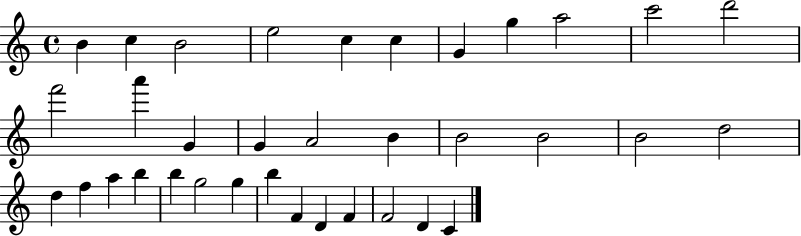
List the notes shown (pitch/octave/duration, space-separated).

B4/q C5/q B4/h E5/h C5/q C5/q G4/q G5/q A5/h C6/h D6/h F6/h A6/q G4/q G4/q A4/h B4/q B4/h B4/h B4/h D5/h D5/q F5/q A5/q B5/q B5/q G5/h G5/q B5/q F4/q D4/q F4/q F4/h D4/q C4/q